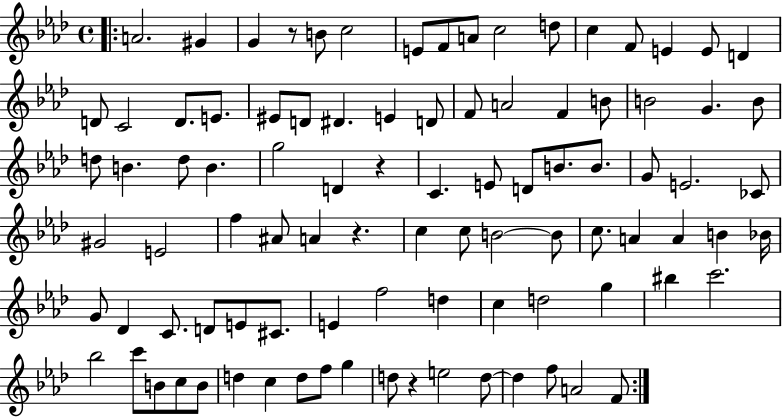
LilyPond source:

{
  \clef treble
  \time 4/4
  \defaultTimeSignature
  \key aes \major
  \repeat volta 2 { \bar ".|:" a'2. gis'4 | g'4 r8 b'8 c''2 | e'8 f'8 a'8 c''2 d''8 | c''4 f'8 e'4 e'8 d'4 | \break d'8 c'2 d'8. e'8. | eis'8 d'8 dis'4. e'4 d'8 | f'8 a'2 f'4 b'8 | b'2 g'4. b'8 | \break d''8 b'4. d''8 b'4. | g''2 d'4 r4 | c'4. e'8 d'8 b'8. b'8. | g'8 e'2. ces'8 | \break gis'2 e'2 | f''4 ais'8 a'4 r4. | c''4 c''8 b'2~ b'8 | c''8. a'4 a'4 b'4 bes'16 | \break g'8 des'4 c'8. d'8 e'8 cis'8. | e'4 f''2 d''4 | c''4 d''2 g''4 | bis''4 c'''2. | \break bes''2 c'''8 b'8 c''8 b'8 | d''4 c''4 d''8 f''8 g''4 | d''8 r4 e''2 d''8~ | d''4 f''8 a'2 f'8 | \break }
}